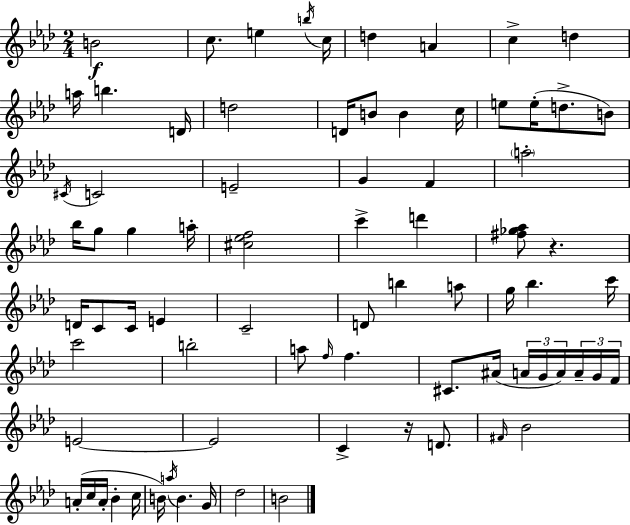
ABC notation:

X:1
T:
M:2/4
L:1/8
K:Ab
!f!=B4 | c3/2 =e2 {/=b/2} c/2 | =d2 =A2 | !accent!c2 =d2 |
=a/2 =b3 =D/2 | =d4 | =D/2 =B =B2 c/2 | =e (.=e/2 !accent!=d3/2 =B) |
{/^C/2} =C4 | !tenuto!=E4 | G2 F2 | .=a4 |
b/2 g g2 .=a/2 | [^cef]4 | !accent!c'2 =d'2 | [^f_ga] z3 |
=D/2 C C/2 =E2 | !tenuto!C4 | =D =b2 =a | g/2 b3 c'/2 |
c'4 | .=b4 | =a {f/2} f3 | ^C3/2 (^A/2 (3=A/2 G/2 =A/2) (3!tenuto!=A/2 G/2 F/2 |
=E4- | =E4 | !accent!C2 z/2 =D3/2 | {^F/2} B4 |
(.=A/2 c/2 .=A/2 .B2 c/2 | =B/2) {/=a/2} =B3 G/2 | d4 | =B4 |]